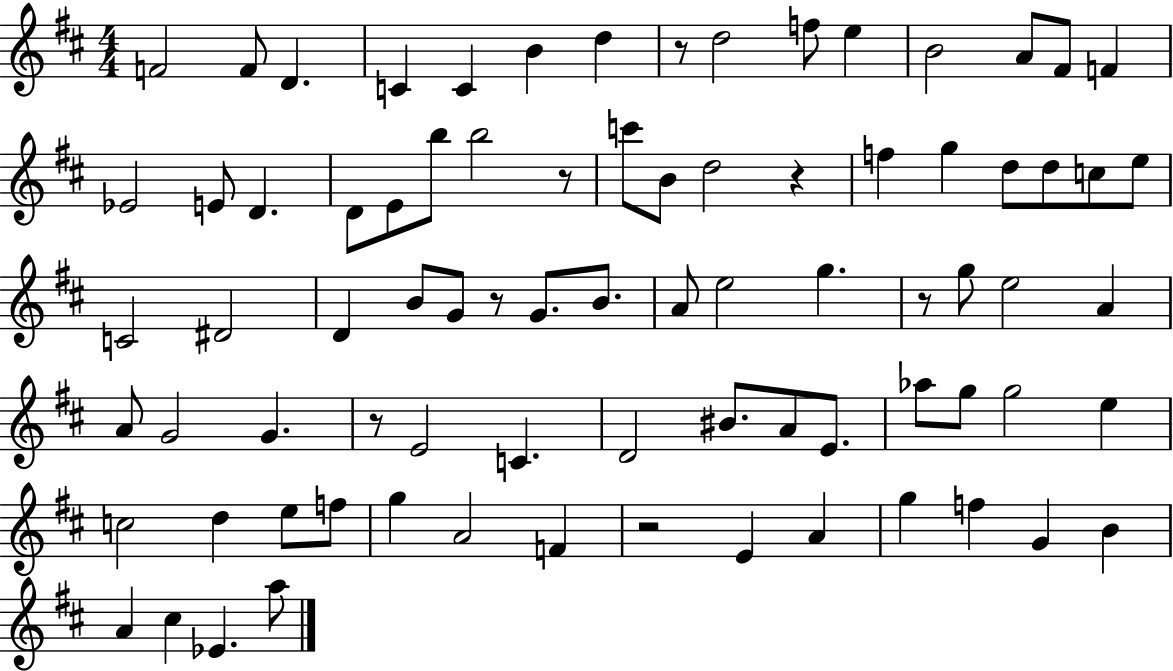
F4/h F4/e D4/q. C4/q C4/q B4/q D5/q R/e D5/h F5/e E5/q B4/h A4/e F#4/e F4/q Eb4/h E4/e D4/q. D4/e E4/e B5/e B5/h R/e C6/e B4/e D5/h R/q F5/q G5/q D5/e D5/e C5/e E5/e C4/h D#4/h D4/q B4/e G4/e R/e G4/e. B4/e. A4/e E5/h G5/q. R/e G5/e E5/h A4/q A4/e G4/h G4/q. R/e E4/h C4/q. D4/h B#4/e. A4/e E4/e. Ab5/e G5/e G5/h E5/q C5/h D5/q E5/e F5/e G5/q A4/h F4/q R/h E4/q A4/q G5/q F5/q G4/q B4/q A4/q C#5/q Eb4/q. A5/e